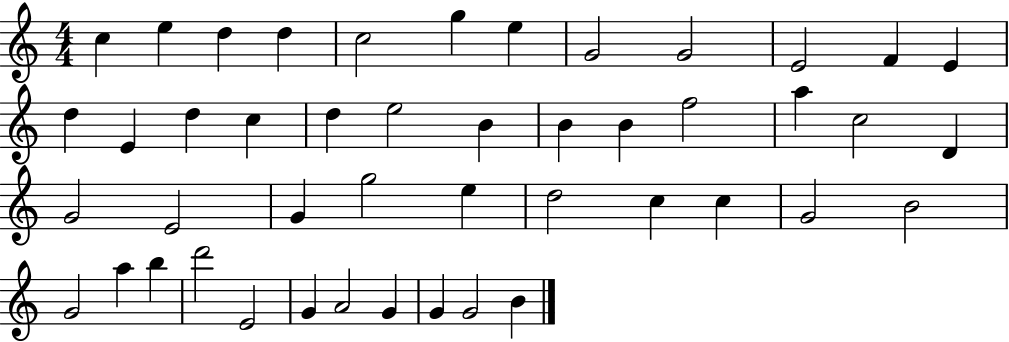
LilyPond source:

{
  \clef treble
  \numericTimeSignature
  \time 4/4
  \key c \major
  c''4 e''4 d''4 d''4 | c''2 g''4 e''4 | g'2 g'2 | e'2 f'4 e'4 | \break d''4 e'4 d''4 c''4 | d''4 e''2 b'4 | b'4 b'4 f''2 | a''4 c''2 d'4 | \break g'2 e'2 | g'4 g''2 e''4 | d''2 c''4 c''4 | g'2 b'2 | \break g'2 a''4 b''4 | d'''2 e'2 | g'4 a'2 g'4 | g'4 g'2 b'4 | \break \bar "|."
}